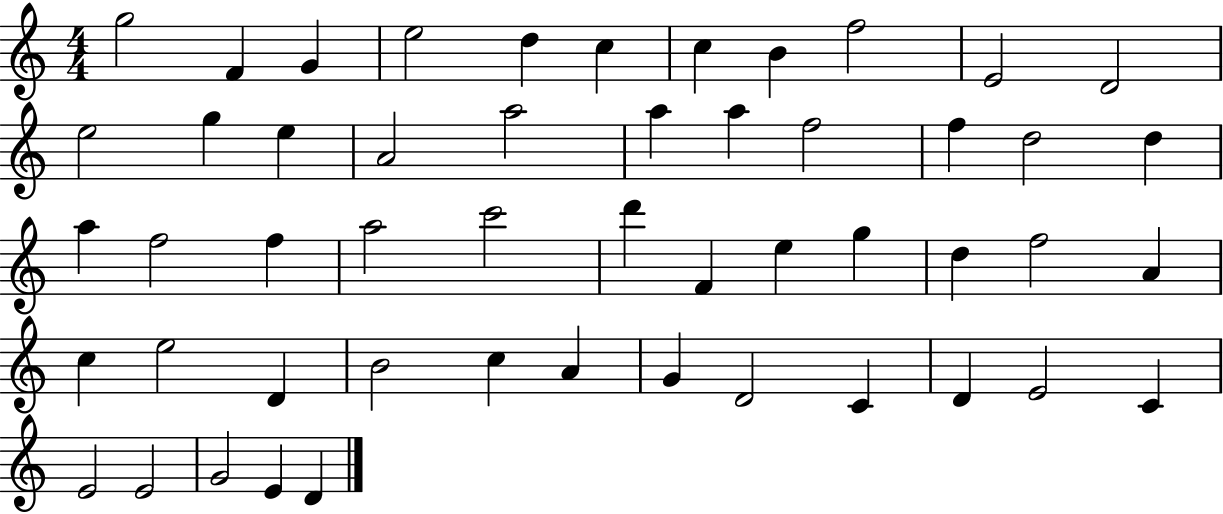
X:1
T:
M:4/4
L:1/8
K:C
g4 F2 G2 | e4 d2 c2 | c2 B2 f4 | E4 D4 |
e4 g2 e2 | A4 a4 | a2 a2 f4 | f2 d4 d2 |
a2 f4 f2 | a4 c'4 | d'2 F2 e2 g2 | d2 f4 A2 |
c2 e4 D2 | B4 c2 A2 | G2 D4 C2 | D2 E4 C2 |
E4 E4 | G4 E2 D2 |]